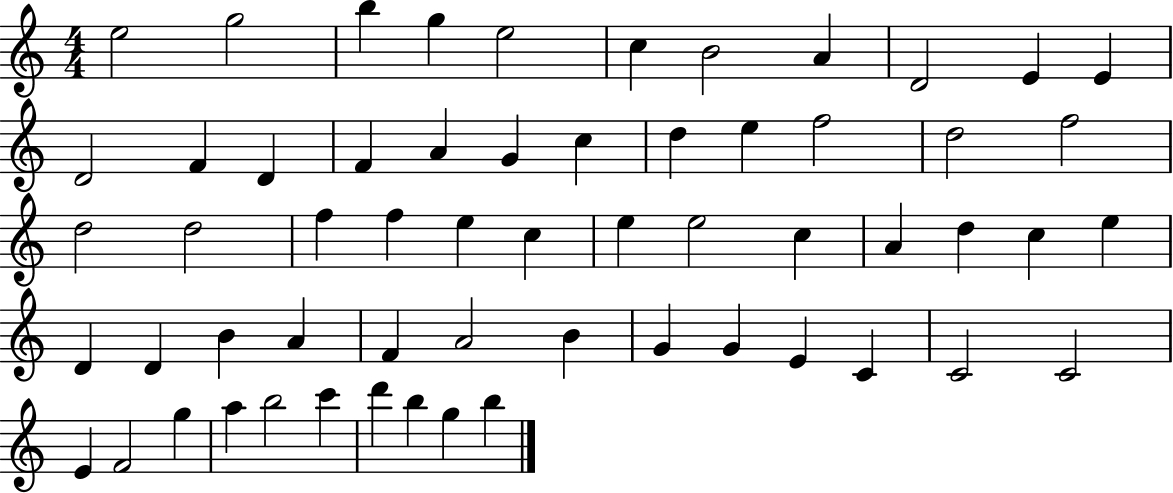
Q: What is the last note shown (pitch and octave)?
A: B5